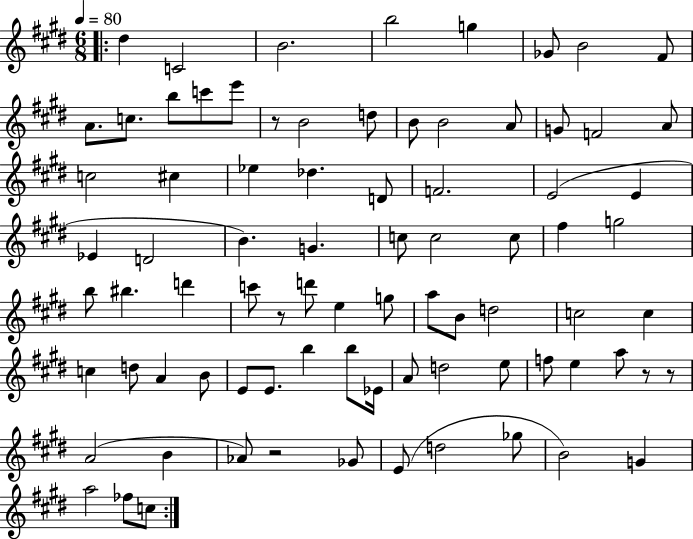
X:1
T:
M:6/8
L:1/8
Q:1/4=80
K:E
|: d2 =C4 | B6 | b4 =g2 | _G B4 F |
A3/2 =c3/2 b =c' e' | z B4 =d | B B4 A | =G =F4 A |
=c4 ^c2 | _e2 _d3 =D | =F6 | (E4 E2 |
_E2 =D4 | B3) =G3 | =c =c4 =c | f2 =g4 |
b ^b3 =d'2 | =c' z =d' e2 =g | a B =d4 | =c4 =c2 |
=c2 =d A2 B | E E3/2 b2 b _E/2 | A =d4 e | =f e2 a z z |
(A4 B2 | _A) z4 _G | (E =d4 _g | B4) =G2 |
a4 _f =c :|